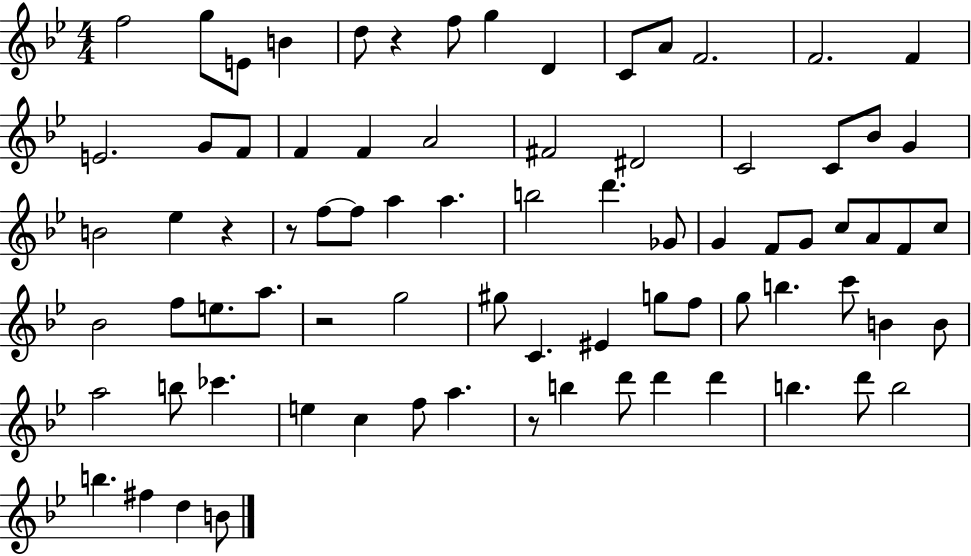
F5/h G5/e E4/e B4/q D5/e R/q F5/e G5/q D4/q C4/e A4/e F4/h. F4/h. F4/q E4/h. G4/e F4/e F4/q F4/q A4/h F#4/h D#4/h C4/h C4/e Bb4/e G4/q B4/h Eb5/q R/q R/e F5/e F5/e A5/q A5/q. B5/h D6/q. Gb4/e G4/q F4/e G4/e C5/e A4/e F4/e C5/e Bb4/h F5/e E5/e. A5/e. R/h G5/h G#5/e C4/q. E#4/q G5/e F5/e G5/e B5/q. C6/e B4/q B4/e A5/h B5/e Cb6/q. E5/q C5/q F5/e A5/q. R/e B5/q D6/e D6/q D6/q B5/q. D6/e B5/h B5/q. F#5/q D5/q B4/e